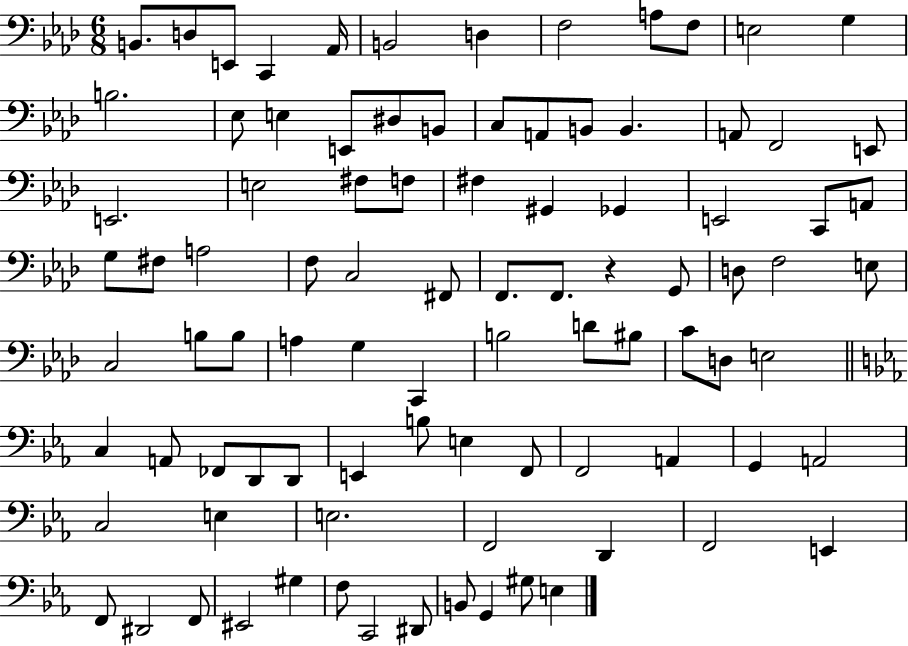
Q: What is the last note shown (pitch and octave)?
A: E3